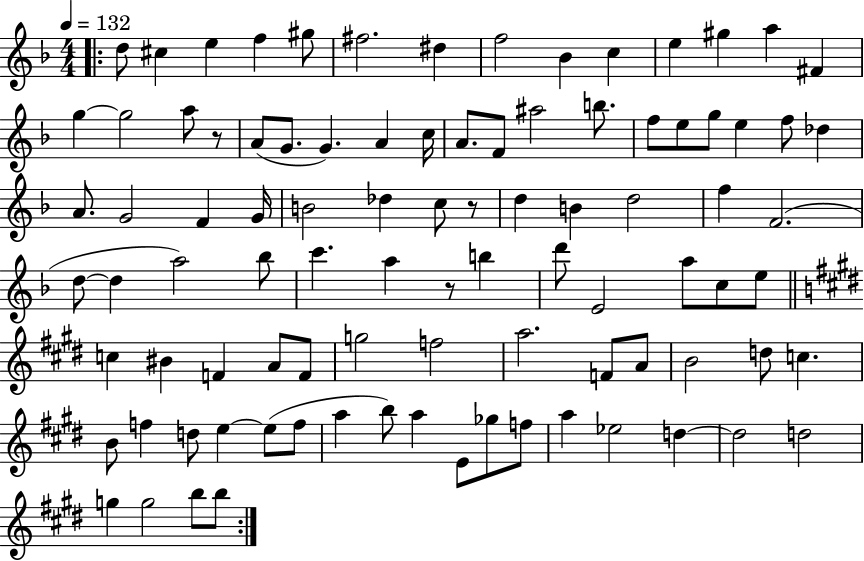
{
  \clef treble
  \numericTimeSignature
  \time 4/4
  \key f \major
  \tempo 4 = 132
  \repeat volta 2 { \bar ".|:" d''8 cis''4 e''4 f''4 gis''8 | fis''2. dis''4 | f''2 bes'4 c''4 | e''4 gis''4 a''4 fis'4 | \break g''4~ g''2 a''8 r8 | a'8( g'8. g'4.) a'4 c''16 | a'8. f'8 ais''2 b''8. | f''8 e''8 g''8 e''4 f''8 des''4 | \break a'8. g'2 f'4 g'16 | b'2 des''4 c''8 r8 | d''4 b'4 d''2 | f''4 f'2.( | \break d''8~ d''4 a''2) bes''8 | c'''4. a''4 r8 b''4 | d'''8 e'2 a''8 c''8 e''8 | \bar "||" \break \key e \major c''4 bis'4 f'4 a'8 f'8 | g''2 f''2 | a''2. f'8 a'8 | b'2 d''8 c''4. | \break b'8 f''4 d''8 e''4~ e''8( f''8 | a''4 b''8) a''4 e'8 ges''8 f''8 | a''4 ees''2 d''4~ | d''2 d''2 | \break g''4 g''2 b''8 b''8 | }
}